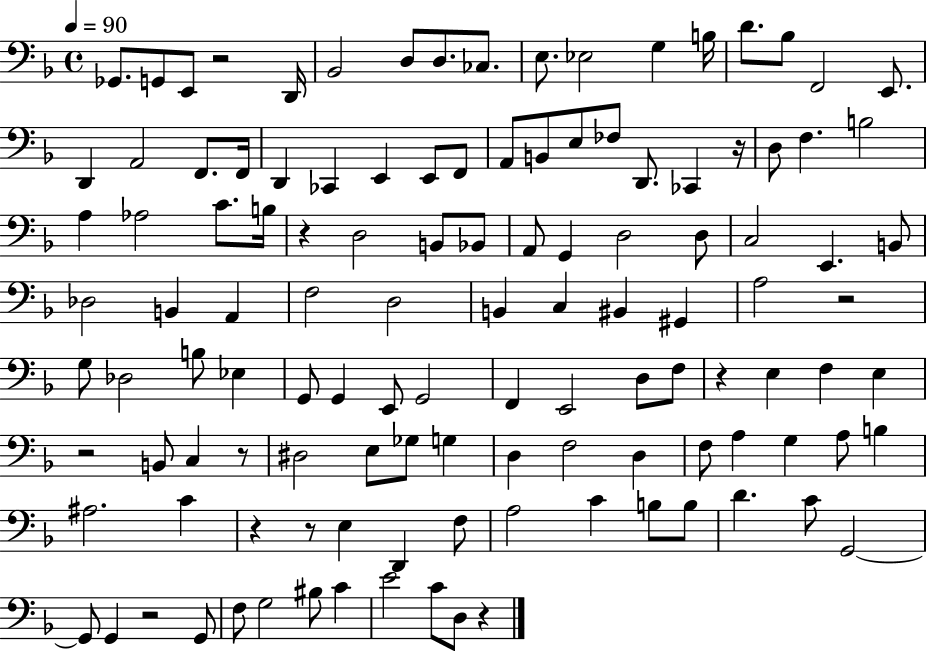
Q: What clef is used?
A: bass